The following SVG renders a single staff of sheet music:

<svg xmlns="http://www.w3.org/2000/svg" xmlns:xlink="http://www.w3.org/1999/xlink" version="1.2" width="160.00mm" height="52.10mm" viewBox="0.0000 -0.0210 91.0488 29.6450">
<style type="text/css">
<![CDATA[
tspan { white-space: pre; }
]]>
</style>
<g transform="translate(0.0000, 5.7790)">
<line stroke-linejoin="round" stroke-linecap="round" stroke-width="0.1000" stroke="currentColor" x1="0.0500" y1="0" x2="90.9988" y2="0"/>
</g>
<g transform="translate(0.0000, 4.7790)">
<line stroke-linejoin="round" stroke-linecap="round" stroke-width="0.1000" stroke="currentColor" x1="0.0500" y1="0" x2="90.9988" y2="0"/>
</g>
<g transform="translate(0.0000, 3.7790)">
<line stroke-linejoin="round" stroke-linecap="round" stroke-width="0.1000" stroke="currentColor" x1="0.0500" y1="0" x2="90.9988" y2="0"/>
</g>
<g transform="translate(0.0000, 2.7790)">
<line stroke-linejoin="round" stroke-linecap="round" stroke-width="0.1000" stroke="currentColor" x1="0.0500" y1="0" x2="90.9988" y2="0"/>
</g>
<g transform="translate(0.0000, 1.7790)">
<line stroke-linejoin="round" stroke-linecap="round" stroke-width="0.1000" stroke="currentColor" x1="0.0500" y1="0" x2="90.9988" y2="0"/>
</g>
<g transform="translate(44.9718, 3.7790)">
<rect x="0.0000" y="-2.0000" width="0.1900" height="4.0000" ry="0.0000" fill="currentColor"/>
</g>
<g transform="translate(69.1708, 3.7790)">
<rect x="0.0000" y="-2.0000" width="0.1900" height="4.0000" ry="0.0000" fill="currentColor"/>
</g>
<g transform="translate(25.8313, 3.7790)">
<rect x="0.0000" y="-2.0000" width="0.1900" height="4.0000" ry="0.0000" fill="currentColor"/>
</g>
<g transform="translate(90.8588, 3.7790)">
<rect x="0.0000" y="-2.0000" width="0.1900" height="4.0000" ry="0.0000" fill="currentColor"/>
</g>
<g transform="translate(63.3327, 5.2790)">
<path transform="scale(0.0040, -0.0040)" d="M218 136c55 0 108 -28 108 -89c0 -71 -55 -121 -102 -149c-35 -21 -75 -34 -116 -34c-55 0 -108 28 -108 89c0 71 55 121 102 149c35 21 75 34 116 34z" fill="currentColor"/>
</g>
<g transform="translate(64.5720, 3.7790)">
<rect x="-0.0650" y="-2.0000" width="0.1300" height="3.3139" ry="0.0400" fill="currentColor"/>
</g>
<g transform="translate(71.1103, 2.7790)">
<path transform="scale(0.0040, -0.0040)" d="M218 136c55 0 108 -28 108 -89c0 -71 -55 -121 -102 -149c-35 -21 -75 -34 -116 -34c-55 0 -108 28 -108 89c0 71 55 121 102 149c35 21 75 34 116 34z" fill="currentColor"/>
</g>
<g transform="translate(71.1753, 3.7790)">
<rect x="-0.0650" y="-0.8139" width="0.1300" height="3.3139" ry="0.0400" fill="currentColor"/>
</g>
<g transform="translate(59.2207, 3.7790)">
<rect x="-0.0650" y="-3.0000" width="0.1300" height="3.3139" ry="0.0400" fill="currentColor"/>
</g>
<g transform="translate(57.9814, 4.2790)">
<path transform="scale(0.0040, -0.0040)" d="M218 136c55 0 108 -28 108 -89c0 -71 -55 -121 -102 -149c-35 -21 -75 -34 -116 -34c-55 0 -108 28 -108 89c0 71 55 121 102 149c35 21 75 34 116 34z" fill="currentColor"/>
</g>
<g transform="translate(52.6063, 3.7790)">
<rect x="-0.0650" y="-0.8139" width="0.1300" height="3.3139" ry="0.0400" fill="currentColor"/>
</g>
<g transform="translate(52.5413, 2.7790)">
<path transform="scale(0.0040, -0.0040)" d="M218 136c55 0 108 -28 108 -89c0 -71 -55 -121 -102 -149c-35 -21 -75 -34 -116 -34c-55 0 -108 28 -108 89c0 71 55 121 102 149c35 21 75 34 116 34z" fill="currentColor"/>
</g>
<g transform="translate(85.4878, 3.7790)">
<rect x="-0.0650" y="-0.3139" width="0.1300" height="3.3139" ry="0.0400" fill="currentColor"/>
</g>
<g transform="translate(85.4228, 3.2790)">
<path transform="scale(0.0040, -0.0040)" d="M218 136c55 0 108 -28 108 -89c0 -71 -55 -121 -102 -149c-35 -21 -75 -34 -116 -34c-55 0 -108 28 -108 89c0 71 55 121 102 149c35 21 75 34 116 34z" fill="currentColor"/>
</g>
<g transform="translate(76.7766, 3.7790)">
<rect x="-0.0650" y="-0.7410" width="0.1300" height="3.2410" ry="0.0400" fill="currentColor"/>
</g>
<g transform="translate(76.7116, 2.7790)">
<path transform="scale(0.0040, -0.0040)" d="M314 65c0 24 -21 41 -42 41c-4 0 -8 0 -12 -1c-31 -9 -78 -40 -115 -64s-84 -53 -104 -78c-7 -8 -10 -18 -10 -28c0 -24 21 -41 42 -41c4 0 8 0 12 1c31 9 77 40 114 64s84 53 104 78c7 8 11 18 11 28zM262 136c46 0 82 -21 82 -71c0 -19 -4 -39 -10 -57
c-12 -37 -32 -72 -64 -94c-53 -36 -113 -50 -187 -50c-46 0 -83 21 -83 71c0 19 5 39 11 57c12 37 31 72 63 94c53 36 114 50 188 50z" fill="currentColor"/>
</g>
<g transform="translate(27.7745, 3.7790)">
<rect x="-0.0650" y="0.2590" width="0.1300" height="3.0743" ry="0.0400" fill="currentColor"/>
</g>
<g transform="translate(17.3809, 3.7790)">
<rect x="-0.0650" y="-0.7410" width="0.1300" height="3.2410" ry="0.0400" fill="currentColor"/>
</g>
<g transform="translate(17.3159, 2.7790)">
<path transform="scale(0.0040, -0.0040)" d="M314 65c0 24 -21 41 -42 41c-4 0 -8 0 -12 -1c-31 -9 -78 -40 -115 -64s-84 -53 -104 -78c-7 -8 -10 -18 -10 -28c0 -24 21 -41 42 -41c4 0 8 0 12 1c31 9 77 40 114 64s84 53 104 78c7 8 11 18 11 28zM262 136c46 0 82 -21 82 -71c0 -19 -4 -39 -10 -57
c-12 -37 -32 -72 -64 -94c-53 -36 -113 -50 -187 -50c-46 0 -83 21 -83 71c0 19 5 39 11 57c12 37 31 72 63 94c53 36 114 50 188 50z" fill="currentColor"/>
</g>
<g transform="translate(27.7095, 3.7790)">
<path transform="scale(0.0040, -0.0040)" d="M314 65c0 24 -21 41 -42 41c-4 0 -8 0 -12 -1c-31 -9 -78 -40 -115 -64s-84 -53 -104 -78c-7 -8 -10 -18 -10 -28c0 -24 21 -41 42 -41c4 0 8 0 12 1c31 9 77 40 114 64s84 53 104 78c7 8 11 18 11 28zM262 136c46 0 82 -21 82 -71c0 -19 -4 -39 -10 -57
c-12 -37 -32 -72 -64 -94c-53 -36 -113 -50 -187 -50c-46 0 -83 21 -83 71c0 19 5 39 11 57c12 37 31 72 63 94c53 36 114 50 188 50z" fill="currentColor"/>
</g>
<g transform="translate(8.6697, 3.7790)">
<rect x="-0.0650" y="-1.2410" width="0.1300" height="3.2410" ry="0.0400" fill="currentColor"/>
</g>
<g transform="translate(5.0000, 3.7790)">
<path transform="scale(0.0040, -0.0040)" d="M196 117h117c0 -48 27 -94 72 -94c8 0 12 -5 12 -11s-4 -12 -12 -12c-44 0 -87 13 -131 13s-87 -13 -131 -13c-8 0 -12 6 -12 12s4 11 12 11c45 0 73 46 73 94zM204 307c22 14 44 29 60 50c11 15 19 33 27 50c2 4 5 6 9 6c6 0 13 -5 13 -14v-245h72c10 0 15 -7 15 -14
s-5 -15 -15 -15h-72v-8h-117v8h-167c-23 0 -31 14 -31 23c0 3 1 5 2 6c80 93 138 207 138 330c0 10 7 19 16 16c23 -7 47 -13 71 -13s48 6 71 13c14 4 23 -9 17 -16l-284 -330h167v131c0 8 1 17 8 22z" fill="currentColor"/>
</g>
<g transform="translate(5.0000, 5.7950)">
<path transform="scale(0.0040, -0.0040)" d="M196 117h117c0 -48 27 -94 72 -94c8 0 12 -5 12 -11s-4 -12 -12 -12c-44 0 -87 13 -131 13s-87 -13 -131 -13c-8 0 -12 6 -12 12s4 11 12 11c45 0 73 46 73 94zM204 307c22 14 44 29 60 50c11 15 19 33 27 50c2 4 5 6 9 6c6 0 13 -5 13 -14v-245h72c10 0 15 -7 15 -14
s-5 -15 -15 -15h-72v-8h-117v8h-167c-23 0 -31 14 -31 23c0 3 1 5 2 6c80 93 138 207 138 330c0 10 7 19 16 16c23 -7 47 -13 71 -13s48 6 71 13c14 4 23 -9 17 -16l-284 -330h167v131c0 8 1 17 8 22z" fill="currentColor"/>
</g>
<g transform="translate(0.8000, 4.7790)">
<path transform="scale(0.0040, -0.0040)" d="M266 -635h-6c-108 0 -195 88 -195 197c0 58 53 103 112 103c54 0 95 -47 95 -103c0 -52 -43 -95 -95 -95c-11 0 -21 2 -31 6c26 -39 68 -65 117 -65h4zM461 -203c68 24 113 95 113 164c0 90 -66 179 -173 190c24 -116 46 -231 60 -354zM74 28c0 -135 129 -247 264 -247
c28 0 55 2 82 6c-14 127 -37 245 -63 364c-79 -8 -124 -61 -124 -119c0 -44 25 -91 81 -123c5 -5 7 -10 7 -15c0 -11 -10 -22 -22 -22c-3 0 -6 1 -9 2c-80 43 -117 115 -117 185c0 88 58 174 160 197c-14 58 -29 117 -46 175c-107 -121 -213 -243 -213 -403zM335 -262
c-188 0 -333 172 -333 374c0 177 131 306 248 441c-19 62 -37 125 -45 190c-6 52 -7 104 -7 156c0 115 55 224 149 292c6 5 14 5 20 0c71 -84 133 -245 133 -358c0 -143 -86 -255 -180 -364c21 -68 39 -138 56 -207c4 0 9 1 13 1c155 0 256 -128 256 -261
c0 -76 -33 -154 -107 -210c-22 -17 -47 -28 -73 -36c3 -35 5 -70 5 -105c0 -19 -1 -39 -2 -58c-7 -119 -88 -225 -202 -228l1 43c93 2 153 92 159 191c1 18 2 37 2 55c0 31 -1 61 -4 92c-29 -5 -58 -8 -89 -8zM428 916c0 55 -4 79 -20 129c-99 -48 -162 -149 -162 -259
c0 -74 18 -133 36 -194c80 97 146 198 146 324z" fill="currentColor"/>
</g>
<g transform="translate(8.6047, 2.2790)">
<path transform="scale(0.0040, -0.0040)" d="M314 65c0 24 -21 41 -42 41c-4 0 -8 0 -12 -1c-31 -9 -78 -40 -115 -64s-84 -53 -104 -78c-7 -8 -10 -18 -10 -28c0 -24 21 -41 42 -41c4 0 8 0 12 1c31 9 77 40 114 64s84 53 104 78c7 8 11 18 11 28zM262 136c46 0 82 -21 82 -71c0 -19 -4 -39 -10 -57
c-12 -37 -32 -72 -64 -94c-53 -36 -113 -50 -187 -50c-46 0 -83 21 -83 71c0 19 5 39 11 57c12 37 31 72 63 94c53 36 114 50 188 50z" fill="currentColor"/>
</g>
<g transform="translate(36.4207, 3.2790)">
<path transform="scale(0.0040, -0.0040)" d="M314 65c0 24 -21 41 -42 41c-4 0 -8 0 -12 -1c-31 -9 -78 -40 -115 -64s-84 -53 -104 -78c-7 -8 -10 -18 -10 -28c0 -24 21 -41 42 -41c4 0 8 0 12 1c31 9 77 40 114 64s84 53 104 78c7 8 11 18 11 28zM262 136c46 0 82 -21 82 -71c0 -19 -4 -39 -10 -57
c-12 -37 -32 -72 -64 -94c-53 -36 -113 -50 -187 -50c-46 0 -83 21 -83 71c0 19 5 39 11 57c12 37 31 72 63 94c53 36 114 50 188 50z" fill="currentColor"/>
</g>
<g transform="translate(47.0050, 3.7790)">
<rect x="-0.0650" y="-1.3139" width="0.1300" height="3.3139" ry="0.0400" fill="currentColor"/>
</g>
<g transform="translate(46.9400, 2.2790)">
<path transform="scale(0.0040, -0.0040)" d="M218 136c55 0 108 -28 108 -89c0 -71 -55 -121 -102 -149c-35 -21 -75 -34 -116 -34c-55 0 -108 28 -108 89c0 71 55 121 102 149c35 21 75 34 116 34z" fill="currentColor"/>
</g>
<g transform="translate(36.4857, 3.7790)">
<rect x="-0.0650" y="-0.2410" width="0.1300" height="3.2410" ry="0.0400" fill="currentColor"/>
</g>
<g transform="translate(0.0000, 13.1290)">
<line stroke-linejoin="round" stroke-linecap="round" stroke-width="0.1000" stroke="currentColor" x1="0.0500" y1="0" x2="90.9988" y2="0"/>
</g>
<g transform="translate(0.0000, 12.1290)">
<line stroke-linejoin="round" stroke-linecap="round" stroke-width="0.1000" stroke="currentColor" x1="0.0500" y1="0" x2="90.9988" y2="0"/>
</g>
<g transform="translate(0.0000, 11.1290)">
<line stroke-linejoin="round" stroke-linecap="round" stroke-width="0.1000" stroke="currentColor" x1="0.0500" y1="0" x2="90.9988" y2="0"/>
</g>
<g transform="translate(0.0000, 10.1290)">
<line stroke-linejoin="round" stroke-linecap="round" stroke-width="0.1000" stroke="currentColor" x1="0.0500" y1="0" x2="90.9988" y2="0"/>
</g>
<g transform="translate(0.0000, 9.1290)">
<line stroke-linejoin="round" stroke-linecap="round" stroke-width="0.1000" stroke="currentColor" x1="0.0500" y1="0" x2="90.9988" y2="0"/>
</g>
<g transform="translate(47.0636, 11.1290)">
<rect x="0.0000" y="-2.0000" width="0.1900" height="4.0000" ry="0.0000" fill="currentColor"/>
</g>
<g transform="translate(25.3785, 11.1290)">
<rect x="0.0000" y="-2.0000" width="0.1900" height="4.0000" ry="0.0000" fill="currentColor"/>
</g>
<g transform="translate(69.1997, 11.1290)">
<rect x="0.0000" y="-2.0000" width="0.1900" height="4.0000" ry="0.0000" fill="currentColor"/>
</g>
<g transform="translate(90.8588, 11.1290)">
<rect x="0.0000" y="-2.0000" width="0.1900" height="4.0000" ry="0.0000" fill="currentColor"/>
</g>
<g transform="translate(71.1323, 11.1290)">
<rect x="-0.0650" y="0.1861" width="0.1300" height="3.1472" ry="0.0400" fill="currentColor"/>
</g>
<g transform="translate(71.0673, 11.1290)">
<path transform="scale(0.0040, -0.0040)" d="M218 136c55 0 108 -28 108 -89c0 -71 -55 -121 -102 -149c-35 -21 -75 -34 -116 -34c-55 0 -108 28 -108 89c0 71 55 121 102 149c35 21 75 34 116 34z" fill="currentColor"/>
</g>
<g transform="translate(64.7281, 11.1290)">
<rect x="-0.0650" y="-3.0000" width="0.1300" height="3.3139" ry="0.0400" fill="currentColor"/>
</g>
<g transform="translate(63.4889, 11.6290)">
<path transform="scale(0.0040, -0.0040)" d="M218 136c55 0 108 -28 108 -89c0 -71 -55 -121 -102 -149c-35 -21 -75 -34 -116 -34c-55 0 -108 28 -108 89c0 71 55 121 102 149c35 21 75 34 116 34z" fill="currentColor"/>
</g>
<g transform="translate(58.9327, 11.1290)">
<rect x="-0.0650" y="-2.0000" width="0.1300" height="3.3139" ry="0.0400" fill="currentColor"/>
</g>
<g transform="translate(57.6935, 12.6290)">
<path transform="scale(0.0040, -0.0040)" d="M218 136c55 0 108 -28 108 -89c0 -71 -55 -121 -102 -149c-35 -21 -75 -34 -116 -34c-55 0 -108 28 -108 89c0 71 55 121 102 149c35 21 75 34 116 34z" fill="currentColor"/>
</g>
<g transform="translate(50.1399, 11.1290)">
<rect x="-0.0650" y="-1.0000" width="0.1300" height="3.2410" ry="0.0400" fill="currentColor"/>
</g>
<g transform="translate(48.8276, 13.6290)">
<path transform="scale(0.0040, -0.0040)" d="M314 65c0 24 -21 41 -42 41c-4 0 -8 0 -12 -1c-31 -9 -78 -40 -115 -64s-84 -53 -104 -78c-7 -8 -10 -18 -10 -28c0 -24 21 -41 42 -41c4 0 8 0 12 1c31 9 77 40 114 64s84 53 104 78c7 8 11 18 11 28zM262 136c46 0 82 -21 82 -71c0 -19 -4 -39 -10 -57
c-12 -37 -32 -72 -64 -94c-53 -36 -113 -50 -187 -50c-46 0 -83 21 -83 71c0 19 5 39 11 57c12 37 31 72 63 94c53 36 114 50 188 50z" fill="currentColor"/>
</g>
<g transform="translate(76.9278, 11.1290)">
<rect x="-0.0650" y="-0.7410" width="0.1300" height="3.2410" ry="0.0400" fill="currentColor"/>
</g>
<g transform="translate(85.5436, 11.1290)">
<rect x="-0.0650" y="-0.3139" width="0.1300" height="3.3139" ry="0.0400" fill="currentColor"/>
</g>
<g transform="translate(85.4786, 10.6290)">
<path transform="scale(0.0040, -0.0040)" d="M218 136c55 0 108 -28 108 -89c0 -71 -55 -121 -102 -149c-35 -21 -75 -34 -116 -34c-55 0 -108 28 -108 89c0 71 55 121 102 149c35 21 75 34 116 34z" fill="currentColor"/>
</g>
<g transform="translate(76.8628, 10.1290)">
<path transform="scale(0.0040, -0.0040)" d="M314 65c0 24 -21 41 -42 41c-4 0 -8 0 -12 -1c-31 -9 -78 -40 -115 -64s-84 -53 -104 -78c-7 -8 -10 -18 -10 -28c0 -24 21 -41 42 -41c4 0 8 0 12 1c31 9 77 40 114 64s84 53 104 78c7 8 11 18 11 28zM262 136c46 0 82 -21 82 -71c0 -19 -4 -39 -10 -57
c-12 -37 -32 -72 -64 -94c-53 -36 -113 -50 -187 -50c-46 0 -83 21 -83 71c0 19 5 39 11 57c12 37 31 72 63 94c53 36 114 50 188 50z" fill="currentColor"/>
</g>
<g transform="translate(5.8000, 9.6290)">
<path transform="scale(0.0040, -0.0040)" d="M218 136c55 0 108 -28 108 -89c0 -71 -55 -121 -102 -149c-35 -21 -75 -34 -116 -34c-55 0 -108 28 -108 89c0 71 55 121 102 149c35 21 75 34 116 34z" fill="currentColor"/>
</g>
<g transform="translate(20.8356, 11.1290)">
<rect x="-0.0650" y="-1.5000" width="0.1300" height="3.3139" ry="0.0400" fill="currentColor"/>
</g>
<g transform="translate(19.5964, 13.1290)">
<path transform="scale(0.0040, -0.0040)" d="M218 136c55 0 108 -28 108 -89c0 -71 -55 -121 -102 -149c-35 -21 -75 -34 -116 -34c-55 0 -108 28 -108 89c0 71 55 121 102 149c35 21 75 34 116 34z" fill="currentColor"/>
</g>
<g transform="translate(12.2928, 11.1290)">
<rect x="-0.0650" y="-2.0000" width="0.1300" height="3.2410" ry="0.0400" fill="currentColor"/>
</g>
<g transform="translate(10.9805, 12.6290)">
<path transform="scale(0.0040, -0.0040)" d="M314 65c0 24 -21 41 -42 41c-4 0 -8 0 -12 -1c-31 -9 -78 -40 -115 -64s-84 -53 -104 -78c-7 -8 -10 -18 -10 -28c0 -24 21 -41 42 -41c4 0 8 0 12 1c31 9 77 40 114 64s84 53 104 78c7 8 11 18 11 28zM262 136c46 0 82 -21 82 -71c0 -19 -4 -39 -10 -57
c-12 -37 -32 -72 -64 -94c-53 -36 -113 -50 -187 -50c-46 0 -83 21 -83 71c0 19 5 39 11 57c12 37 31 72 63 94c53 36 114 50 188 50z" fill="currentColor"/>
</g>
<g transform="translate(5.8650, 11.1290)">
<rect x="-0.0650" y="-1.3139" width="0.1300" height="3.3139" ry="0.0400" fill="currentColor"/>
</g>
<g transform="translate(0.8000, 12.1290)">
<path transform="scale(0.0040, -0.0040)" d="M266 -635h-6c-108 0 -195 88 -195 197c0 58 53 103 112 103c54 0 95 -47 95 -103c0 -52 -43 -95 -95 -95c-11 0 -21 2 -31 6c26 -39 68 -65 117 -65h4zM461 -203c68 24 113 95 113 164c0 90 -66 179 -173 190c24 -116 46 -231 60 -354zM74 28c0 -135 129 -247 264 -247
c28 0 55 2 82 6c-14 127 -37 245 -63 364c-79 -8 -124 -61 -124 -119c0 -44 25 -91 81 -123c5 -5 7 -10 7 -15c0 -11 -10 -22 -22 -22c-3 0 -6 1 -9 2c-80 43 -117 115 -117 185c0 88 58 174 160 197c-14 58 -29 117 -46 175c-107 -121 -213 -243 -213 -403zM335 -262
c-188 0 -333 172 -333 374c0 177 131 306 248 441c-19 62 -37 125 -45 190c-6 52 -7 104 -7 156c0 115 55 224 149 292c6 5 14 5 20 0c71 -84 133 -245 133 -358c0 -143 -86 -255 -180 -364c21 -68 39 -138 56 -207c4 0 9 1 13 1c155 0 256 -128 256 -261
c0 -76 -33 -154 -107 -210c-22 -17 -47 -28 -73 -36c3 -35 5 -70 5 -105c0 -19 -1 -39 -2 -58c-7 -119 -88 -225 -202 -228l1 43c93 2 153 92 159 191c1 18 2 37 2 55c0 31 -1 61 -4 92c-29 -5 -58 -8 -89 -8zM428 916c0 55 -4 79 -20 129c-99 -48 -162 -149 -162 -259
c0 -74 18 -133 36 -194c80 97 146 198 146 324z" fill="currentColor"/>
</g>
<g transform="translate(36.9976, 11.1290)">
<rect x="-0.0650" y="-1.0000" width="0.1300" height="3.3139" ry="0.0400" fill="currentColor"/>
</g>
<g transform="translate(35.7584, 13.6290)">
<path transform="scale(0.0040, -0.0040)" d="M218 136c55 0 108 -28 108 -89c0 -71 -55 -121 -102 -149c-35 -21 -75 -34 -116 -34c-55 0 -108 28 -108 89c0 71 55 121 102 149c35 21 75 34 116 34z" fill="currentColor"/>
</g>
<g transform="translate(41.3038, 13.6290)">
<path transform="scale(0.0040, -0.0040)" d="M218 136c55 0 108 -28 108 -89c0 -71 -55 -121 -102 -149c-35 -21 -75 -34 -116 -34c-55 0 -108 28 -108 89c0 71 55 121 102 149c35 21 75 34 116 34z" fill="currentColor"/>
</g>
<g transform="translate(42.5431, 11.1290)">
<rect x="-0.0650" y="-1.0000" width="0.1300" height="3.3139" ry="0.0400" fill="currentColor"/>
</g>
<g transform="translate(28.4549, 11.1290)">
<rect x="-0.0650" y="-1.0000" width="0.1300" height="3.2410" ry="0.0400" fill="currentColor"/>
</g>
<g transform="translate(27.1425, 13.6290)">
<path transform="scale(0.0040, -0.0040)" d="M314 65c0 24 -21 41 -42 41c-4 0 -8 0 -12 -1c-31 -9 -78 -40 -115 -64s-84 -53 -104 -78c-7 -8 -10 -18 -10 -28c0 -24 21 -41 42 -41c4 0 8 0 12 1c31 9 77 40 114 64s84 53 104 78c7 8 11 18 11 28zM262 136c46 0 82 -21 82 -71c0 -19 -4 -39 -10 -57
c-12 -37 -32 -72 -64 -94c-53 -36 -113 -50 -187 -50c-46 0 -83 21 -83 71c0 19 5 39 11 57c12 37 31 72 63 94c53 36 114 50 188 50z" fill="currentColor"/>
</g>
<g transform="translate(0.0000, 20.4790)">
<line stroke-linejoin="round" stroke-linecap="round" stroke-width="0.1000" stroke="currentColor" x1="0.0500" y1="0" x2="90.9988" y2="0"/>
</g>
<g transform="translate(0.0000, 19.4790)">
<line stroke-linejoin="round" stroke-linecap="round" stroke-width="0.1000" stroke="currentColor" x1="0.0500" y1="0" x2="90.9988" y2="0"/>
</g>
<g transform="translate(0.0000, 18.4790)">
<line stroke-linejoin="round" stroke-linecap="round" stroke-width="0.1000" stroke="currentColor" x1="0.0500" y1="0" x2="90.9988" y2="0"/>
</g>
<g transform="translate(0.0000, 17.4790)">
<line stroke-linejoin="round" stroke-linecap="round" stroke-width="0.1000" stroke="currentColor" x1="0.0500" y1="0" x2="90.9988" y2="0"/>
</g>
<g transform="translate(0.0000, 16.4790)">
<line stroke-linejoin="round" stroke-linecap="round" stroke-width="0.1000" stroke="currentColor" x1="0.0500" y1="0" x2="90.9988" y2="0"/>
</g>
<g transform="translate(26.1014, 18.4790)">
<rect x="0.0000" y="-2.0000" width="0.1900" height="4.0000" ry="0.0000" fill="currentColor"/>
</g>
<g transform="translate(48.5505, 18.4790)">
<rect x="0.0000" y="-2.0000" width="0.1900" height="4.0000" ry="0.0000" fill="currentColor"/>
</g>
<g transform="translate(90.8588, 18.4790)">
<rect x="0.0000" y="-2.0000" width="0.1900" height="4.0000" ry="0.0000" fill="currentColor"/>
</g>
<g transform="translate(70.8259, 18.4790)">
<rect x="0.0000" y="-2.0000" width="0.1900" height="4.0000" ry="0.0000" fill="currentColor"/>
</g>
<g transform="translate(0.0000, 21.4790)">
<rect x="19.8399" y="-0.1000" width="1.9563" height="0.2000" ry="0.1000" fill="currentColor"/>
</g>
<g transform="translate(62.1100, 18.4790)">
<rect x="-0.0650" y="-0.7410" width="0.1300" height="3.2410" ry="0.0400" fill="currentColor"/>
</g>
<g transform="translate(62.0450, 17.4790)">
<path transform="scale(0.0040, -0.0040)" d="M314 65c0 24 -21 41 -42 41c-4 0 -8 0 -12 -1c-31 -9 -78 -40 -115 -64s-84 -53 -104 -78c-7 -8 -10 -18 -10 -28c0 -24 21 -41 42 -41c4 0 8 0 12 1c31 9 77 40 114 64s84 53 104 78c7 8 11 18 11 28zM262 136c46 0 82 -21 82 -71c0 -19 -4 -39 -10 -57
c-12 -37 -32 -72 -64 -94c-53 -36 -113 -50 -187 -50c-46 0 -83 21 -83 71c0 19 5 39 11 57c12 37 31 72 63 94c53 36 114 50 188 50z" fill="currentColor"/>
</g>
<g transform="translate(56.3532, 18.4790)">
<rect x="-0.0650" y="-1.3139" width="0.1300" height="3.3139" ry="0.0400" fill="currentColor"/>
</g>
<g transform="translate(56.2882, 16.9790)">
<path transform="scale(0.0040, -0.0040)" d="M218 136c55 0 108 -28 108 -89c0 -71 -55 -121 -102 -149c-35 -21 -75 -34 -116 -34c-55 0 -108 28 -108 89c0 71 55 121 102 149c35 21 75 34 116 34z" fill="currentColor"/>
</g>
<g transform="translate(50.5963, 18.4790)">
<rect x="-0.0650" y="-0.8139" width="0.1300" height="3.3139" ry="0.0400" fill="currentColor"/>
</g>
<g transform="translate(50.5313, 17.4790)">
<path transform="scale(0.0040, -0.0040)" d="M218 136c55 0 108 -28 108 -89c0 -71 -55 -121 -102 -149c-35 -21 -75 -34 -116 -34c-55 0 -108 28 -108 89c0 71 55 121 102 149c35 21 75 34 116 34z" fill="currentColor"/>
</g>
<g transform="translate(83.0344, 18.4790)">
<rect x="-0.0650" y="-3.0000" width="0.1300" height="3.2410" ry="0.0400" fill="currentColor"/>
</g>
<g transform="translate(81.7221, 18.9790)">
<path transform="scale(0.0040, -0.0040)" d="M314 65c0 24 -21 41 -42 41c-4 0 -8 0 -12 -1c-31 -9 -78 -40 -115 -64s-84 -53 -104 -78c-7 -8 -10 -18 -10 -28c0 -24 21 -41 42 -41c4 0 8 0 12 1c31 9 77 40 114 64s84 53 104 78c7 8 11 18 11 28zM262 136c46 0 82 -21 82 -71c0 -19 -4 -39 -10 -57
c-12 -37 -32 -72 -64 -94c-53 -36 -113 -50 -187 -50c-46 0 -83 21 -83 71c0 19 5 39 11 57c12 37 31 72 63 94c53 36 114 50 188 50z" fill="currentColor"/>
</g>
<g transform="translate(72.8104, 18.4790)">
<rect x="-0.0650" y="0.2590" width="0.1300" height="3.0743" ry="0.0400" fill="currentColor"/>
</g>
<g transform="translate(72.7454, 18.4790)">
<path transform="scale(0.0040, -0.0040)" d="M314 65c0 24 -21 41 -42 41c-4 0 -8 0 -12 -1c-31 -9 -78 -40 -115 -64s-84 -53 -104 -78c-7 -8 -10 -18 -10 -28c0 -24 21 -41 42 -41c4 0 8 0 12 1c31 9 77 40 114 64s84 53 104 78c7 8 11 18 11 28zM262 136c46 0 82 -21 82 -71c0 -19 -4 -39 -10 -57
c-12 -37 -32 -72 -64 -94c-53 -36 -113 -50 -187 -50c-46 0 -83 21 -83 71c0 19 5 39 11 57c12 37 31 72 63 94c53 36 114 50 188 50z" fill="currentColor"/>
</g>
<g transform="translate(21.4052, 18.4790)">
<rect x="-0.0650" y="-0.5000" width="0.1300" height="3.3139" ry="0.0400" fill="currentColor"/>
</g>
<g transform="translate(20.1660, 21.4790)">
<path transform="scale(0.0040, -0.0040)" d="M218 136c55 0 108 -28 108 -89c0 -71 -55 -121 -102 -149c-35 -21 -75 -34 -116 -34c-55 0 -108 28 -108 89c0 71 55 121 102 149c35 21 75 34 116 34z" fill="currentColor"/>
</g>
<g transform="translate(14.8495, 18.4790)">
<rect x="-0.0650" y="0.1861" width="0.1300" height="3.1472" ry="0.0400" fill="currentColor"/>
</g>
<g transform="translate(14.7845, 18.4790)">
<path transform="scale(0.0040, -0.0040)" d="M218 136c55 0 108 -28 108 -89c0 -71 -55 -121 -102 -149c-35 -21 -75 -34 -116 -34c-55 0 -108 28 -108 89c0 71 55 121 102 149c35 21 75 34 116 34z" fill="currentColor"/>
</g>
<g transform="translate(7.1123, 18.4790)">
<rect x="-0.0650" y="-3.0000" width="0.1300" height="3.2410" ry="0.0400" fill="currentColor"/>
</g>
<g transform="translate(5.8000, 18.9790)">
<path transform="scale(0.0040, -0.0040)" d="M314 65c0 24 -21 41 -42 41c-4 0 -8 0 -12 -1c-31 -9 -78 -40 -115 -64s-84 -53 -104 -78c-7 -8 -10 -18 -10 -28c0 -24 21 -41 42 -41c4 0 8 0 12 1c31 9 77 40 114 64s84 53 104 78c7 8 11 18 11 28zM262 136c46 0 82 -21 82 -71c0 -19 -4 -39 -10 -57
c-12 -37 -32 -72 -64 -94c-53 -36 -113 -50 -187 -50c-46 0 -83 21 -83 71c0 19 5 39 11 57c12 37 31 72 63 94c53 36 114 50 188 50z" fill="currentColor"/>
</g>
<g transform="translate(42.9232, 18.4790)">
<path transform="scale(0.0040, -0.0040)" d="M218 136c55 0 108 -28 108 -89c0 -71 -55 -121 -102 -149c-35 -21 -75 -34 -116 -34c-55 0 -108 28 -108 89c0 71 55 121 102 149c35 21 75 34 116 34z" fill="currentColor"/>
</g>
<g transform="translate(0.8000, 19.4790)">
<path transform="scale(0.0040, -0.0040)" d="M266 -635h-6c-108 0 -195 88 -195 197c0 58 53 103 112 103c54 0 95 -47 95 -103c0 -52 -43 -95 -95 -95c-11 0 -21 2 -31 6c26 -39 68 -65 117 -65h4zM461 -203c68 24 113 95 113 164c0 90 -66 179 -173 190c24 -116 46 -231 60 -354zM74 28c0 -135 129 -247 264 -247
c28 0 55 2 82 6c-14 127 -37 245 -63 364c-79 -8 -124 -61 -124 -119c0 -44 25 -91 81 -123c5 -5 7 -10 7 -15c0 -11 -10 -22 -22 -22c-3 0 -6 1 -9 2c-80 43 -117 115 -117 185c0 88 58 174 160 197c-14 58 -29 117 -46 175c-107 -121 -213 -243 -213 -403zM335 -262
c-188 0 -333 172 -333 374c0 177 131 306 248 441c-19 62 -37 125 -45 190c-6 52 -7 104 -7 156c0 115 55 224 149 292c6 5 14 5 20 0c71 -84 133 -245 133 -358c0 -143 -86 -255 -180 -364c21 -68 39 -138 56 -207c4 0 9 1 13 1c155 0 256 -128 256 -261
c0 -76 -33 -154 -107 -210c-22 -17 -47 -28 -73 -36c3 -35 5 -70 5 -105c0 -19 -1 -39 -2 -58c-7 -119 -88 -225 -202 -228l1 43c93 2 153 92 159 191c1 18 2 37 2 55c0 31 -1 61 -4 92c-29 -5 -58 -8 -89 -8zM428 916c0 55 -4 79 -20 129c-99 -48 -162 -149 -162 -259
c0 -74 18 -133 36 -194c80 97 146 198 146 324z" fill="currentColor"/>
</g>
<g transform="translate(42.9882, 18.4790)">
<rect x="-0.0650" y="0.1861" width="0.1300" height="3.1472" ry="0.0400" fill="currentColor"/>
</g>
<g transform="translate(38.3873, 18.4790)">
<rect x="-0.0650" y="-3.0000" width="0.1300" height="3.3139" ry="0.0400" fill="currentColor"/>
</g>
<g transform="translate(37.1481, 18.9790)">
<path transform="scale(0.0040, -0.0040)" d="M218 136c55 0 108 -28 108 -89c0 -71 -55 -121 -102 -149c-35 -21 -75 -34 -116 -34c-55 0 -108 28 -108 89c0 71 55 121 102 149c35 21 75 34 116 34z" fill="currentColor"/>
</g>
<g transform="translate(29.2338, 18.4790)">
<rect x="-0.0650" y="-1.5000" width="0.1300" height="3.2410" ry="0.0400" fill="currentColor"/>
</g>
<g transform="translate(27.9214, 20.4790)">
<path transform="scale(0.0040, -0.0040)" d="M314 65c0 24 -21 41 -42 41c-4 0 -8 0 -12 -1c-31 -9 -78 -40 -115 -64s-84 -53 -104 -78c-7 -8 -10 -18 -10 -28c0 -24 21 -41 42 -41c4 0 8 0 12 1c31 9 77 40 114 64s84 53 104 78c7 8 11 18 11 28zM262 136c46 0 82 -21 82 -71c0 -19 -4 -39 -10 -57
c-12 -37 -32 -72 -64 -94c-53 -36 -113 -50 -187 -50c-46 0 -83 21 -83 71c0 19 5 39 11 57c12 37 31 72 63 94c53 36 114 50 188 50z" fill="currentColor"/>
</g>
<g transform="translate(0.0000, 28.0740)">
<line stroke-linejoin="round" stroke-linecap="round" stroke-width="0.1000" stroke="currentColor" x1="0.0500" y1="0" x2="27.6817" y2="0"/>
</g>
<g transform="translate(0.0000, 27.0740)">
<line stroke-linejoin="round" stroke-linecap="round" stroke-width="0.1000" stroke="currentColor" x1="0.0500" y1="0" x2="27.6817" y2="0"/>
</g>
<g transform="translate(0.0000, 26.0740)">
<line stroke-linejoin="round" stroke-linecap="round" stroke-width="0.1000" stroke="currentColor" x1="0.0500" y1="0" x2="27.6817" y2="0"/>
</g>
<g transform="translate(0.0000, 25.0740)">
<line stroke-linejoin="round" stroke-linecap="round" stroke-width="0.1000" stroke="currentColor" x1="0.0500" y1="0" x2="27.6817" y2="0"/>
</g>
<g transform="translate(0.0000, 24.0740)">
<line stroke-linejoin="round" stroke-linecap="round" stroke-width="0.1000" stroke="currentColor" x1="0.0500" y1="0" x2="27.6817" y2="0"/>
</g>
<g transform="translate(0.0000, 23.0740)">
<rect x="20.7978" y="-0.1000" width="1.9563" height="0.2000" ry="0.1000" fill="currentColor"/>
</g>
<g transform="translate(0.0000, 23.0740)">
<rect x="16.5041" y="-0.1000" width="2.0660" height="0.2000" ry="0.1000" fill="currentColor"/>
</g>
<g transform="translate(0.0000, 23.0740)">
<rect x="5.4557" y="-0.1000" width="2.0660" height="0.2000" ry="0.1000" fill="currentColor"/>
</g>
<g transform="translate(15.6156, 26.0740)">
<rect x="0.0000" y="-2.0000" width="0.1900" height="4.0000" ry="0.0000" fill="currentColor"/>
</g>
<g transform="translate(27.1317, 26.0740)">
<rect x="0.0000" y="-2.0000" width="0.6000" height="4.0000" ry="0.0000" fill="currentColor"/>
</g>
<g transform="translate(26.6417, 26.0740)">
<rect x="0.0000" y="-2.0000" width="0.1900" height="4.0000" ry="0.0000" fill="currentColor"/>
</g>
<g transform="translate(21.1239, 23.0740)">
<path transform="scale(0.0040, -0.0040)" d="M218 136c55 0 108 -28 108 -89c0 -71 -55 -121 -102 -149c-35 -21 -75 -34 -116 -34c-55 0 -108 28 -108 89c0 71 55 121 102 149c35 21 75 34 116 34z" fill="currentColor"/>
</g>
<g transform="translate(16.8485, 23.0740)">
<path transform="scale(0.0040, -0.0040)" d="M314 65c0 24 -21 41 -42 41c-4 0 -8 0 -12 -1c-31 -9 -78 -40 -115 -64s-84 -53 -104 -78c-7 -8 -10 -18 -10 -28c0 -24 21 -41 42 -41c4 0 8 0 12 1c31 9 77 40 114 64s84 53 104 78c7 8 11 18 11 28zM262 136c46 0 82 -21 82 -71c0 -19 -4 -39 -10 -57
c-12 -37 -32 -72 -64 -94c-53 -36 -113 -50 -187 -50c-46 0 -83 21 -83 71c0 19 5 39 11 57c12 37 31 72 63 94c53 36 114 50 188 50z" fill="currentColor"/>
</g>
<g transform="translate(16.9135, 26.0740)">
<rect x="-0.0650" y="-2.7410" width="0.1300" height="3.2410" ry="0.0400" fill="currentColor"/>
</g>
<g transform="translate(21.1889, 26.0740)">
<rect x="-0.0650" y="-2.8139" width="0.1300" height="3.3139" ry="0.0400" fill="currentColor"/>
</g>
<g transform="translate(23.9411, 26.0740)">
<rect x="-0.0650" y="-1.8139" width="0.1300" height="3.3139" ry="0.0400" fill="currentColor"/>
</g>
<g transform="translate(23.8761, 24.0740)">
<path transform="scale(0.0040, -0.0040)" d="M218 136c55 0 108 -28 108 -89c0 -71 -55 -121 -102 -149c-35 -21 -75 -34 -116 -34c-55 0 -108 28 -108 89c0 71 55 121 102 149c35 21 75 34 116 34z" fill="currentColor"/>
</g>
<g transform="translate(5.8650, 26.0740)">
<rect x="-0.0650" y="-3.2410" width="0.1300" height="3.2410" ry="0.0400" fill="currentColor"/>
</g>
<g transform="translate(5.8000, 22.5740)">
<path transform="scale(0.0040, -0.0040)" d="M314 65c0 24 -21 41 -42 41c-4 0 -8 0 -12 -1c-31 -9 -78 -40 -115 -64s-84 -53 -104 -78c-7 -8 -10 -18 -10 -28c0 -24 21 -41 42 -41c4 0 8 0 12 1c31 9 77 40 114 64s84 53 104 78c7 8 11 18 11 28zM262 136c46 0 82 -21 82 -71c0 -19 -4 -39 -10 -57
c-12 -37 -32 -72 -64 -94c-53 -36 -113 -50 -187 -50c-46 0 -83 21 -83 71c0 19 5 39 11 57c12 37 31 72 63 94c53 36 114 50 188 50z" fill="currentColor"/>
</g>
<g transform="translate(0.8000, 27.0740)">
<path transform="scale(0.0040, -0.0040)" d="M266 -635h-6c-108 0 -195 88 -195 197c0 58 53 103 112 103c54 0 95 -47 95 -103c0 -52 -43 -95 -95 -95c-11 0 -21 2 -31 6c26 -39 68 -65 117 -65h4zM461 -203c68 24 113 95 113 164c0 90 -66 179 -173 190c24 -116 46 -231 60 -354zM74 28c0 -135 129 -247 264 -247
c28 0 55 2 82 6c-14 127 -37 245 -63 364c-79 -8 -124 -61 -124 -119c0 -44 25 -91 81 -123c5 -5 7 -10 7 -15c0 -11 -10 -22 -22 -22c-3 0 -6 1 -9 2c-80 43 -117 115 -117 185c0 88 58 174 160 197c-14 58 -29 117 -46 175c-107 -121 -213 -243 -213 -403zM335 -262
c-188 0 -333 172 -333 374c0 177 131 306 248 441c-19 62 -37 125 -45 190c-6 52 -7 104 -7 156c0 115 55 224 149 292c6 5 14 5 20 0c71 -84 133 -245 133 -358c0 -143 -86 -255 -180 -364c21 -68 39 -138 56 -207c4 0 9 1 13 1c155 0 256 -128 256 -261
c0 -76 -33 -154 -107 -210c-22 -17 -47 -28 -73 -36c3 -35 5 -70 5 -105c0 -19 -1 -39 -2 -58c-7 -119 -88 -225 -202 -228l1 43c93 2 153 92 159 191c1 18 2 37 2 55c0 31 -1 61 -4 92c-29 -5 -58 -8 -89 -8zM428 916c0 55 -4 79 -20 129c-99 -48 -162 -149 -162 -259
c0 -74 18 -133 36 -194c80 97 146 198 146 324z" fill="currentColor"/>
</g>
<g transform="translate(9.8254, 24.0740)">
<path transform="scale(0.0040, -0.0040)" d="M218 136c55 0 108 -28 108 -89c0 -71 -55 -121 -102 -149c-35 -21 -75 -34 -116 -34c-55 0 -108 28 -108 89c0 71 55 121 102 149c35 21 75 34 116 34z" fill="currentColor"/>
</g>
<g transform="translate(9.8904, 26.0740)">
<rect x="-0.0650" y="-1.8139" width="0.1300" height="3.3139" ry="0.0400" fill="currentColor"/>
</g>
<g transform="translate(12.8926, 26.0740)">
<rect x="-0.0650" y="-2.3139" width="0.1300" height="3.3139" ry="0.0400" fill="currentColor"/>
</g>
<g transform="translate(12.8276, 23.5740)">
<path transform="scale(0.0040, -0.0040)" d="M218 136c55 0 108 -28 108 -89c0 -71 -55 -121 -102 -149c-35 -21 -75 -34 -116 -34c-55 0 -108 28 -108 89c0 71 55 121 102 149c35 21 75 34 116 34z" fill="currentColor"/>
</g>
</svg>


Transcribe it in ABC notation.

X:1
T:
M:4/4
L:1/8
K:C
e4 d4 | B4 c4 | e2 d2 A2 F2 | d2 d4 c2 |
e2 F4 E2 | D4 D2 D2 | D4 F2 A2 | B2 d4 c2 |
A4 B2 C2 | E4 A2 B2 | d2 e2 d4 | B4 A4 |
b4 f2 g2 | a4 a2 f2 |]